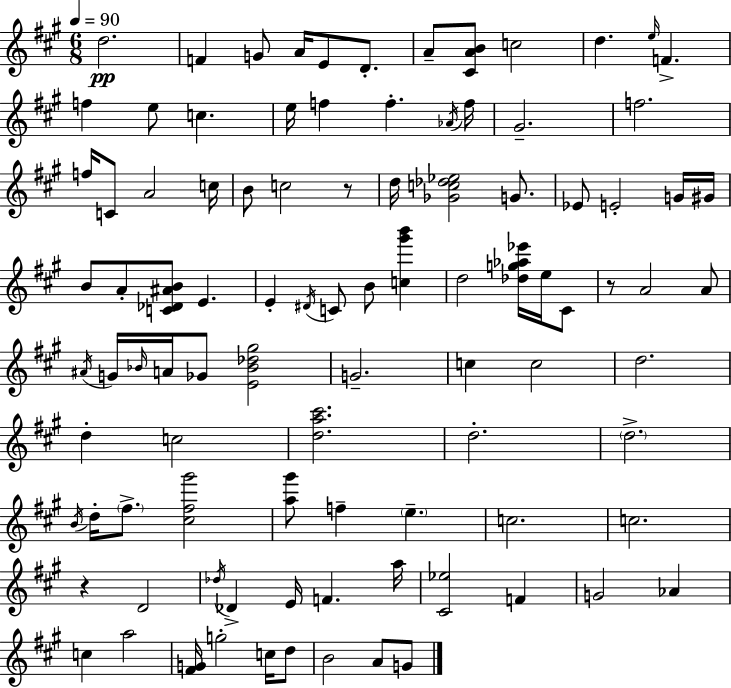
X:1
T:
M:6/8
L:1/8
Q:1/4=90
K:A
!pp!d6 | =F2 =G A/2 E .D3/2 | !tenuto!A [CAB] =c4 | d3 {e/2} !accent!=F3 |
=f2 e =c3 | e/2 =f2 .=f3 {/_A/2} =f/2 | !tenuto!G6 | =f6 |
=f/2 =C A4 =c/2 | B =c4 z | d/2 [_G=c_d_e]4 =G3/2 | _E .=E4 =G/2 ^G/2 |
B .A [=C_D^AB] E3 | .E2 {/^D/2} =C B [=cg'b']2 | d4 [_d=g_a_e']/2 =e/2 C | z A4 A |
{/^A/2} =G/2 {_B/2} =A/2 _G [E_B_d^g]4 | !tenuto!=G6 | =c2 =c4 | d6 |
.d2 =c4 | [dac']6 | .d6 | !accent!d6 |
{/B/2} .d/2 !accent!f3/2 [cfg']4 | [ag'] !tenuto!=f2 !tenuto!e3 | =c6 | =c6 |
z2 D4 | {/_d/2} !accent!_D2 E/2 =F3 a/2 | [C_e]4 =F2 | =G4 _A2 |
=c2 a4 | [F=G]/2 .=g4 =c/2 d | B4 A =G |]